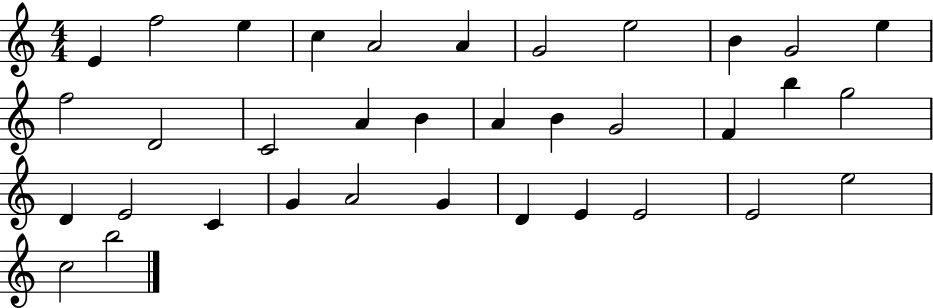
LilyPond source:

{
  \clef treble
  \numericTimeSignature
  \time 4/4
  \key c \major
  e'4 f''2 e''4 | c''4 a'2 a'4 | g'2 e''2 | b'4 g'2 e''4 | \break f''2 d'2 | c'2 a'4 b'4 | a'4 b'4 g'2 | f'4 b''4 g''2 | \break d'4 e'2 c'4 | g'4 a'2 g'4 | d'4 e'4 e'2 | e'2 e''2 | \break c''2 b''2 | \bar "|."
}